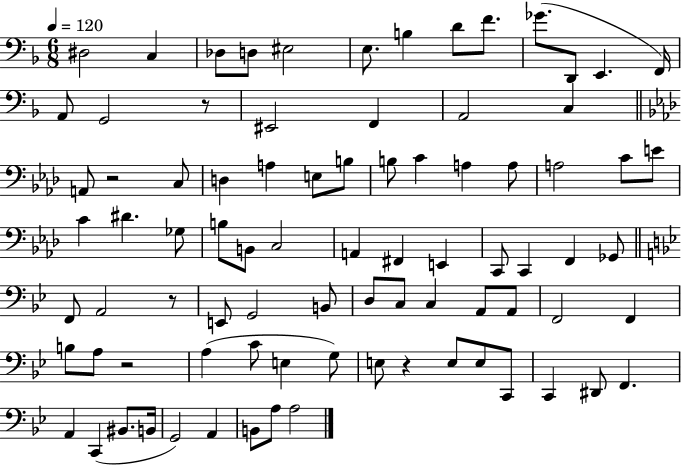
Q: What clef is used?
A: bass